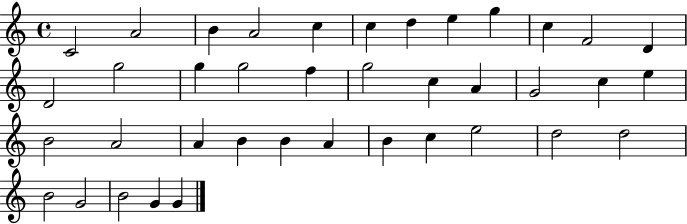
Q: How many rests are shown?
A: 0